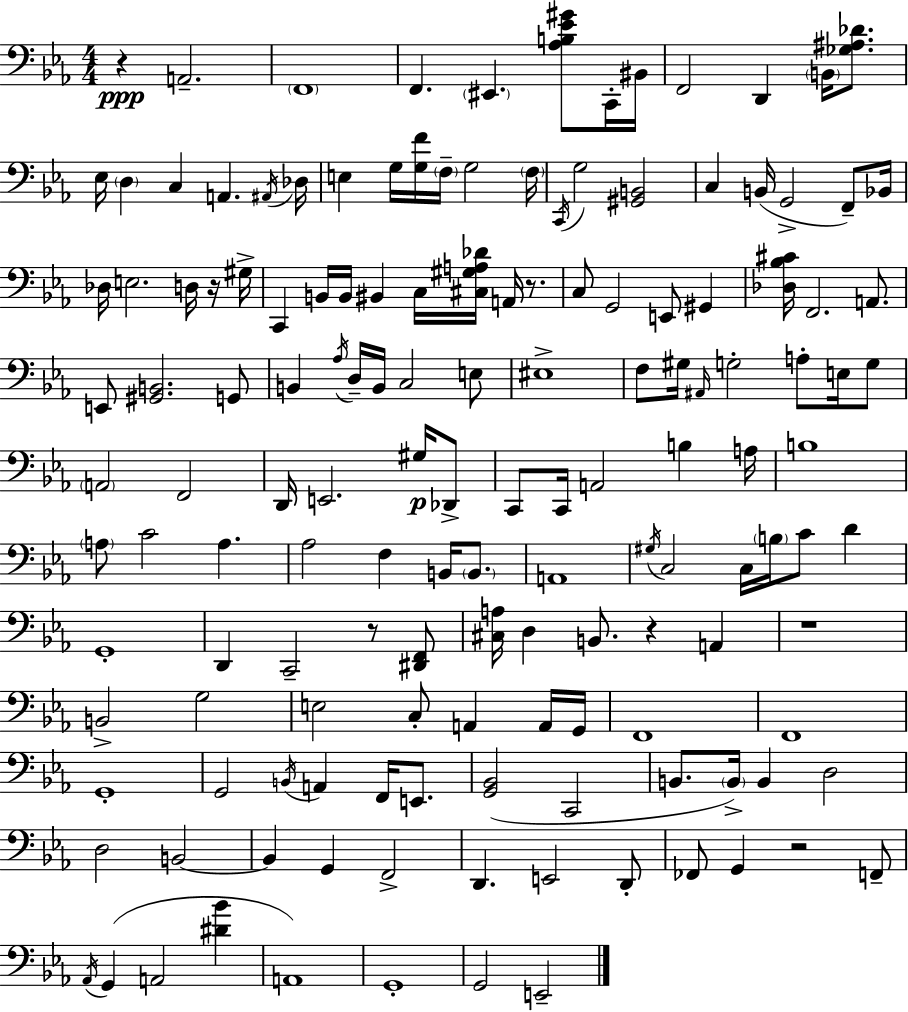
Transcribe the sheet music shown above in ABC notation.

X:1
T:
M:4/4
L:1/8
K:Cm clef=bass
!ppp!z2 !tenuto!=A,,6 | F,,8 | F,,3 ^E,,3 [A,=B,_E^G] .C,,/2 ^B,,/2 | F,,4 D,,2 =B,,/2 [_G,^A,_D]3/2 |
E,/2 D,2 C,2 =A,,3 {/^A,,/2} _D,/2 | =E,2 G,/2 [G,F]/2 !tenuto!F,/2 G,4 F,/2 | {/C,,/2} G,4 [^G,,=B,,]4 | C,2 (=B,,/2 !accent!G,,4 !tenuto!F,,) _B,,/2 |
_D,/2 =E,6 =D,/2 z/2 !accent!^G,/2 | C,,2 =B,,/2 =B,,/2 ^B,,2 C,/2 [^C,^G,=A,_D]/2 =A,,/2 z3/2 | C, G,,4 =E,, ^G,,2 | [_D,B,^C]/2 F,,6 =A,,3/2 |
=E,, [^G,,=B,,]6 =G,, | =B,,2 {/A,/2} !tenuto!D,/2 =B,,/2 C,4 =E, | !accent!^E,8 | F, ^G,/2 {^A,,/2} .=G,4 .=A, =E,/2 =G, |
=A,,4 F,,4 | D,,/2 =E,,6 !p!^G,/2 !accent!_D,, | C,, C,,/2 =A,,4 =B,2 =A,/2 | =B,8 |
=A, C4 =A,3 | A,4 F,2 =B,,/2 =B,,3/2 | =A,,8 | {/^G,/2} C,4 C,/2 =B,/2 C D2 |
.G,,8 | D,,2 !tenuto!C,,4 z [^D,,F,,] | [^C,=A,]/2 D,2 =B,,3/2 z2 =A,,2 | z8 |
!accent!=B,,4 G,4 | =E,4 .C, =A,,2 =A,,/2 G,,/2 | F,,8 | F,,8 |
.G,,8 | G,,4 {/=B,,/2} =A,,2 F,,/2 =E,,3/2 | ([G,,B,,]4 C,,4 | =B,,3/2 !accent!=B,,/2) =B,,2 D,4 |
D,4 =B,,4- | =B,,2 G,,2 !accent!F,,4 | D,,3 =E,,4 .D,, | _F,, G,,2 z4 !tenuto!=F,, |
{/A,,/2} (G,,2 =A,,4 [^DB]2 | =A,,8) | .G,,8 | G,,4 !tenuto!=E,,4 |]